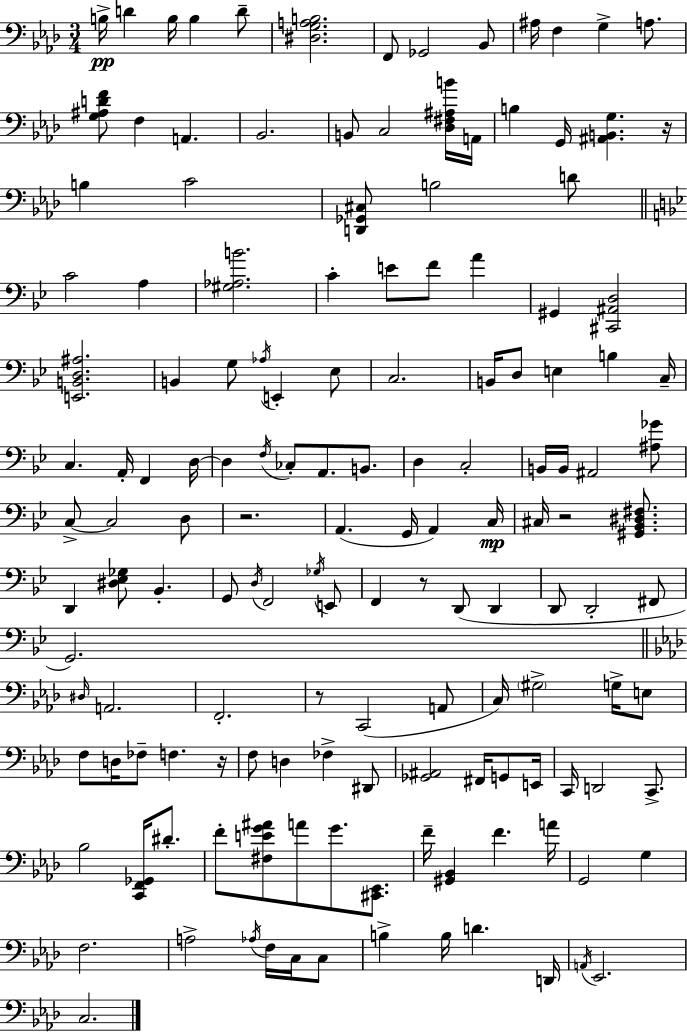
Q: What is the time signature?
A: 3/4